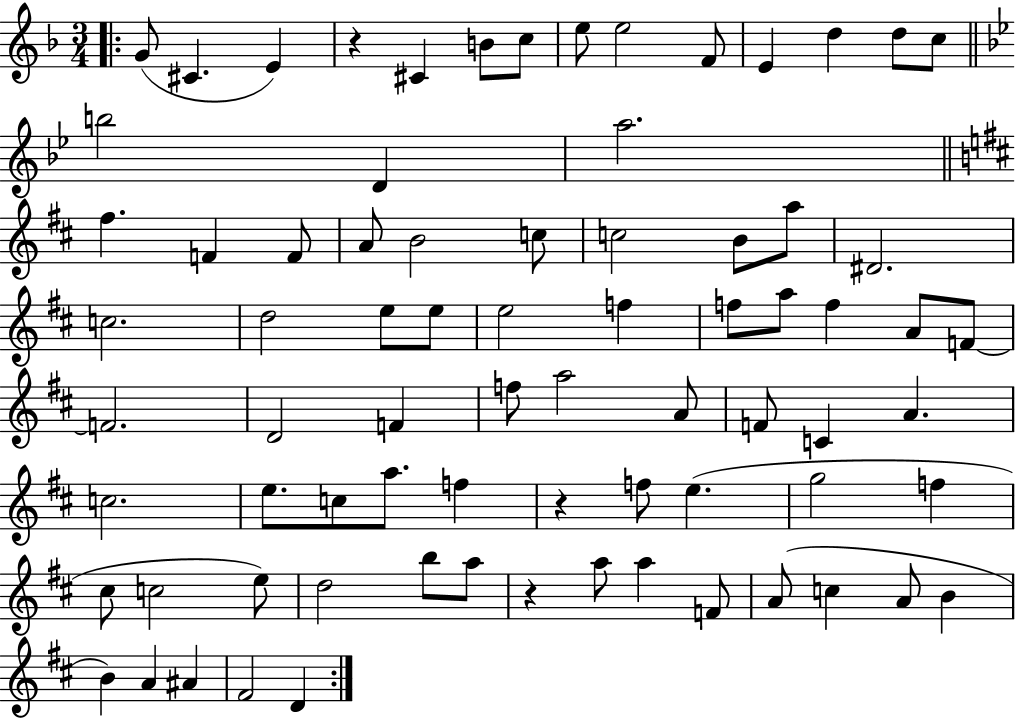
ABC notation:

X:1
T:
M:3/4
L:1/8
K:F
|: (G ^C3 E2) | z2 ^C2 =B =c | e e4 F | E2 d2 d c ||
K:Bb
=b4 D2 | a6 ||
K:Bm
f3 =F2 =F | A B4 =c | =c4 B a | ^D6 |
=c6 | d4 e e | e4 =f2 | =f a =f2 A =F- |
=F6 | D4 =F2 | =f a4 A | =F =C2 A3 |
=c6 | e3/2 =c a3/2 =f2 | z2 =f (e3 | g4 =f2 |
c =c4 e) | d4 b a | z2 a a2 =F | (A =c2 A B2 |
B2) A2 ^A2 | F4 D2 :|